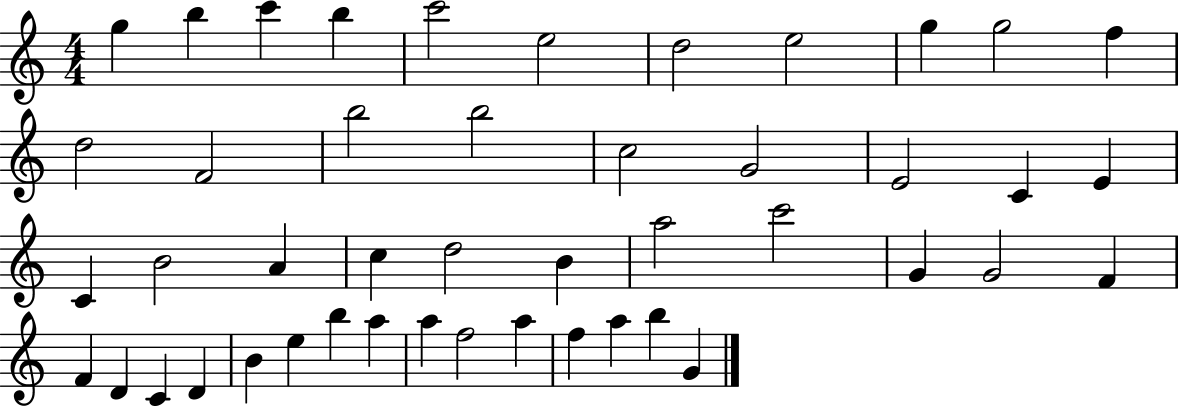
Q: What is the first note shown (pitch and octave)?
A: G5